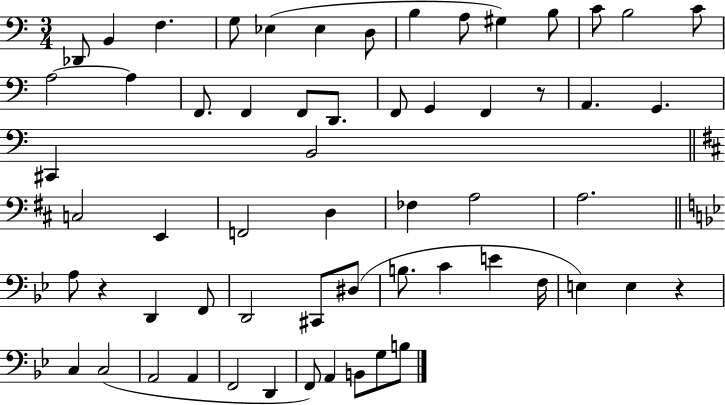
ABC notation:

X:1
T:
M:3/4
L:1/8
K:C clef=bass
_D,, B,,2 F,3 | G, (_E,2 _E,2 D, | B,2 A, ^G,2) B, | C B,4 C |
A,4- A,2 | F,,3/2 F,,2 F,, D,,3/2 | F,, G,,2 F,,2 z | A,,3 G,,3 |
^C,,2 B,,4 ||
K:D clef=bass
=C,4 E,,2 | =F,,4 D,2 | _F,2 A,4 | A,6 ||
K:Gm clef=bass
A, z2 D,,2 F,, | D,,4 ^C,, (^D, | =B,3/2 C2 =E2 F,/2 | =E,2) =E,2 z2 |
C,2 (C,4 | A,,4 A,,2 | F,,4 D,,2 | F,,) A,,2 =B,, G, =B, |]